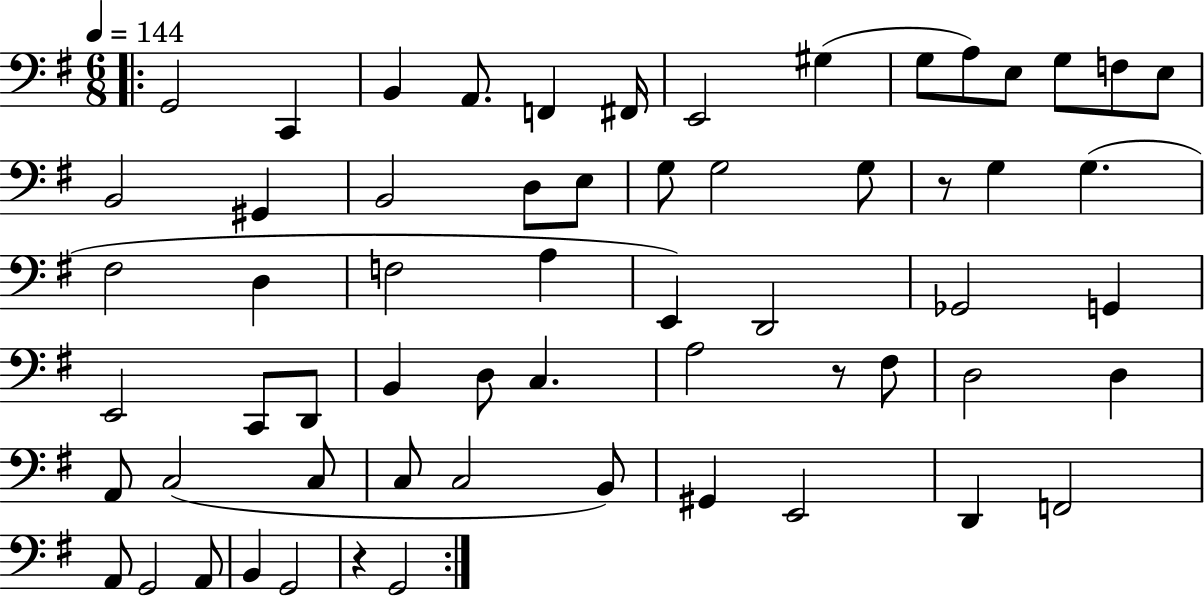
G2/h C2/q B2/q A2/e. F2/q F#2/s E2/h G#3/q G3/e A3/e E3/e G3/e F3/e E3/e B2/h G#2/q B2/h D3/e E3/e G3/e G3/h G3/e R/e G3/q G3/q. F#3/h D3/q F3/h A3/q E2/q D2/h Gb2/h G2/q E2/h C2/e D2/e B2/q D3/e C3/q. A3/h R/e F#3/e D3/h D3/q A2/e C3/h C3/e C3/e C3/h B2/e G#2/q E2/h D2/q F2/h A2/e G2/h A2/e B2/q G2/h R/q G2/h